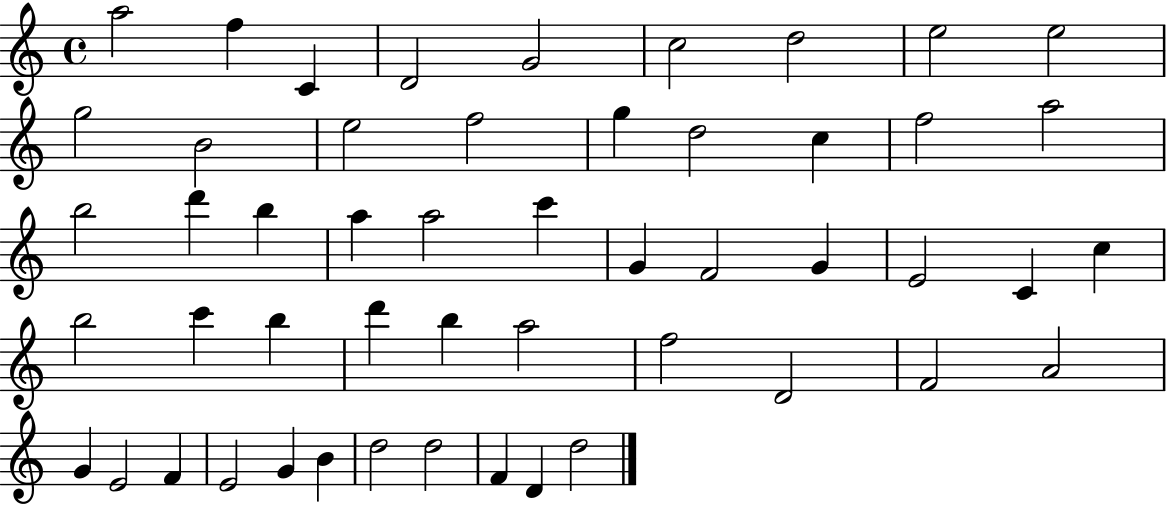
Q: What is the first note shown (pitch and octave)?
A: A5